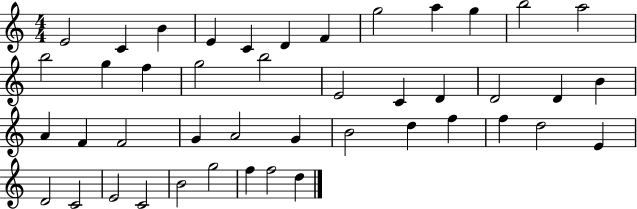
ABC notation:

X:1
T:
M:4/4
L:1/8
K:C
E4 C2 B2 | E2 C2 D2 F2 | g4 a2 g2 | b4 a4 |
b4 g2 f2 | g4 b4 | E4 C2 D2 | D4 D2 B2 |
A2 F2 F4 | G2 A4 G2 | B4 d2 f2 | f2 d4 E2 |
D4 C4 | E4 C4 | B4 g4 | f2 f4 d2 |]